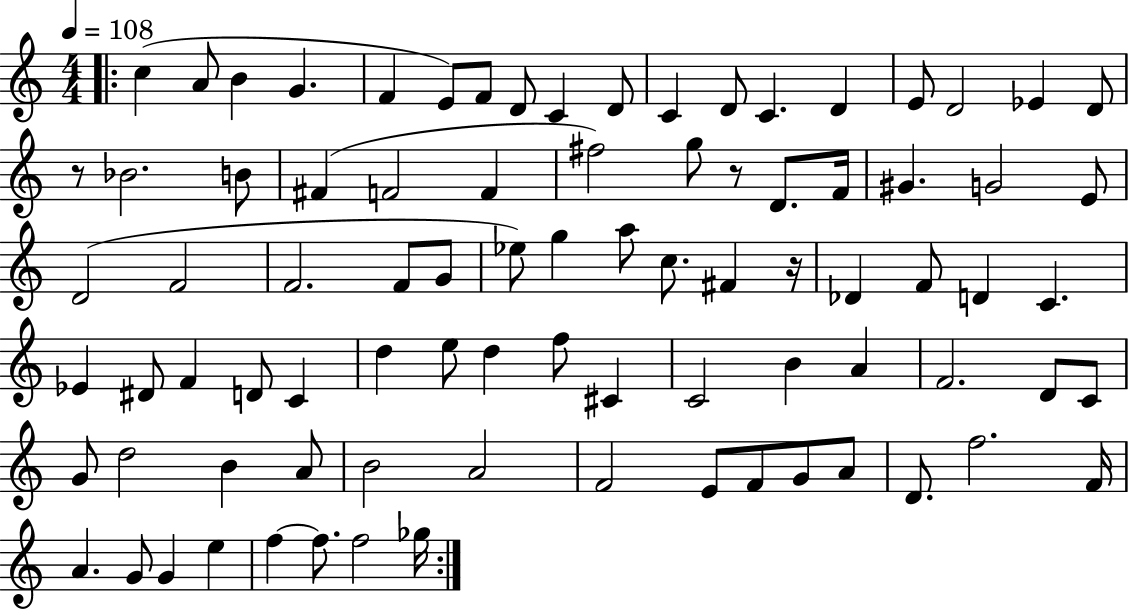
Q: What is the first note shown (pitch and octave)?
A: C5